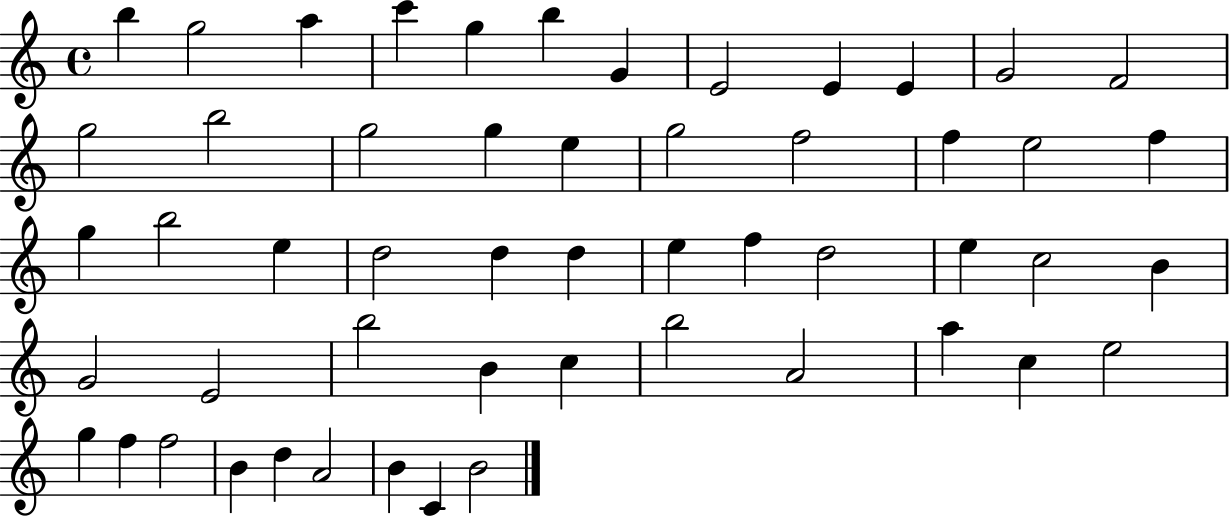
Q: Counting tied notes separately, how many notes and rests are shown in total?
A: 53